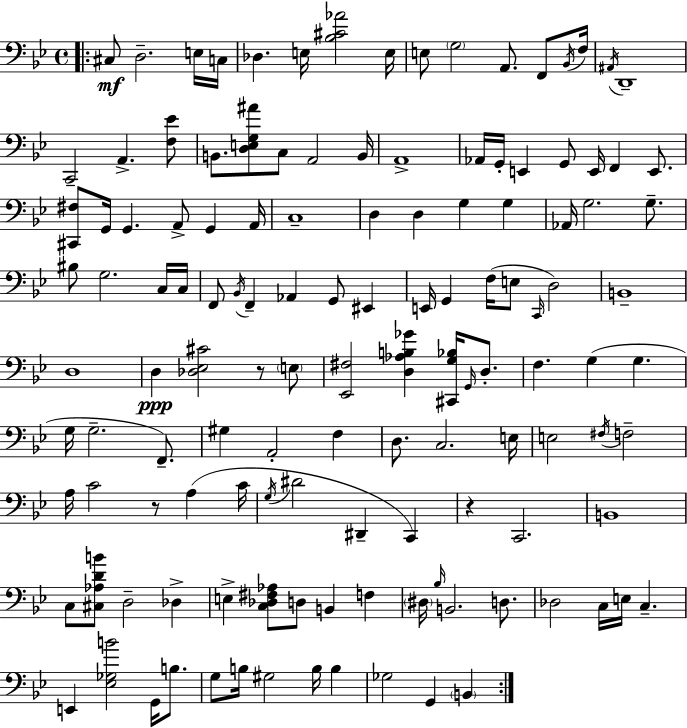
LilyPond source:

{
  \clef bass
  \time 4/4
  \defaultTimeSignature
  \key g \minor
  \repeat volta 2 { \bar ".|:" cis8\mf d2.-- e16 c16 | des4. e16 <bes cis' aes'>2 e16 | e8 \parenthesize g2 a,8. f,8 \acciaccatura { bes,16 } f16 | \acciaccatura { ais,16 } d,1-- | \break c,2-- a,4.-> <f ees'>8 | b,8. <d e g ais'>8 c8 a,2 b,16 | a,1-> | aes,16 g,16-. e,4 g,8 e,16 f,4 e,8. | \break <cis, fis>8 g,16 g,4. a,8-> g,4 a,16 | c1-- | d4 d4 g4 g4 | aes,16 g2. g8.-- | \break bis8 g2. c16 c16 | f,8 \acciaccatura { bes,16 } f,4-- aes,4 g,8 eis,4 | e,16 g,4 f16( e8 \grace { c,16 } d2) | b,1-- | \break d1 | d4\ppp <des ees cis'>2 r8 \parenthesize e8 | <ees, fis>2 <d aes b ges'>4 <cis, g bes>16 \grace { g,16 } d8.-. | f4. g4( g4. | \break g16 g2.-- f,8.--) | gis4 a,2-. f4 | d8. c2. e16 | e2 \acciaccatura { fis16 } f2-- | \break a16 c'2 r8 a4( c'16 | \acciaccatura { g16 } dis'2 dis,4-- c,4) | r4 c,2. | b,1 | \break c8 <cis aes d' b'>8 d2-- des4-> | e4-> <c des fis aes>8 d8 b,4 f4 | \parenthesize dis16 \grace { bes16 } b,2. d8. | des2 c16 e16 c4.-- | \break e,4 <ees ges b'>2 g,16 b8. | g8 b16 gis2 b16 b4 | ges2 g,4 \parenthesize b,4 | }
}